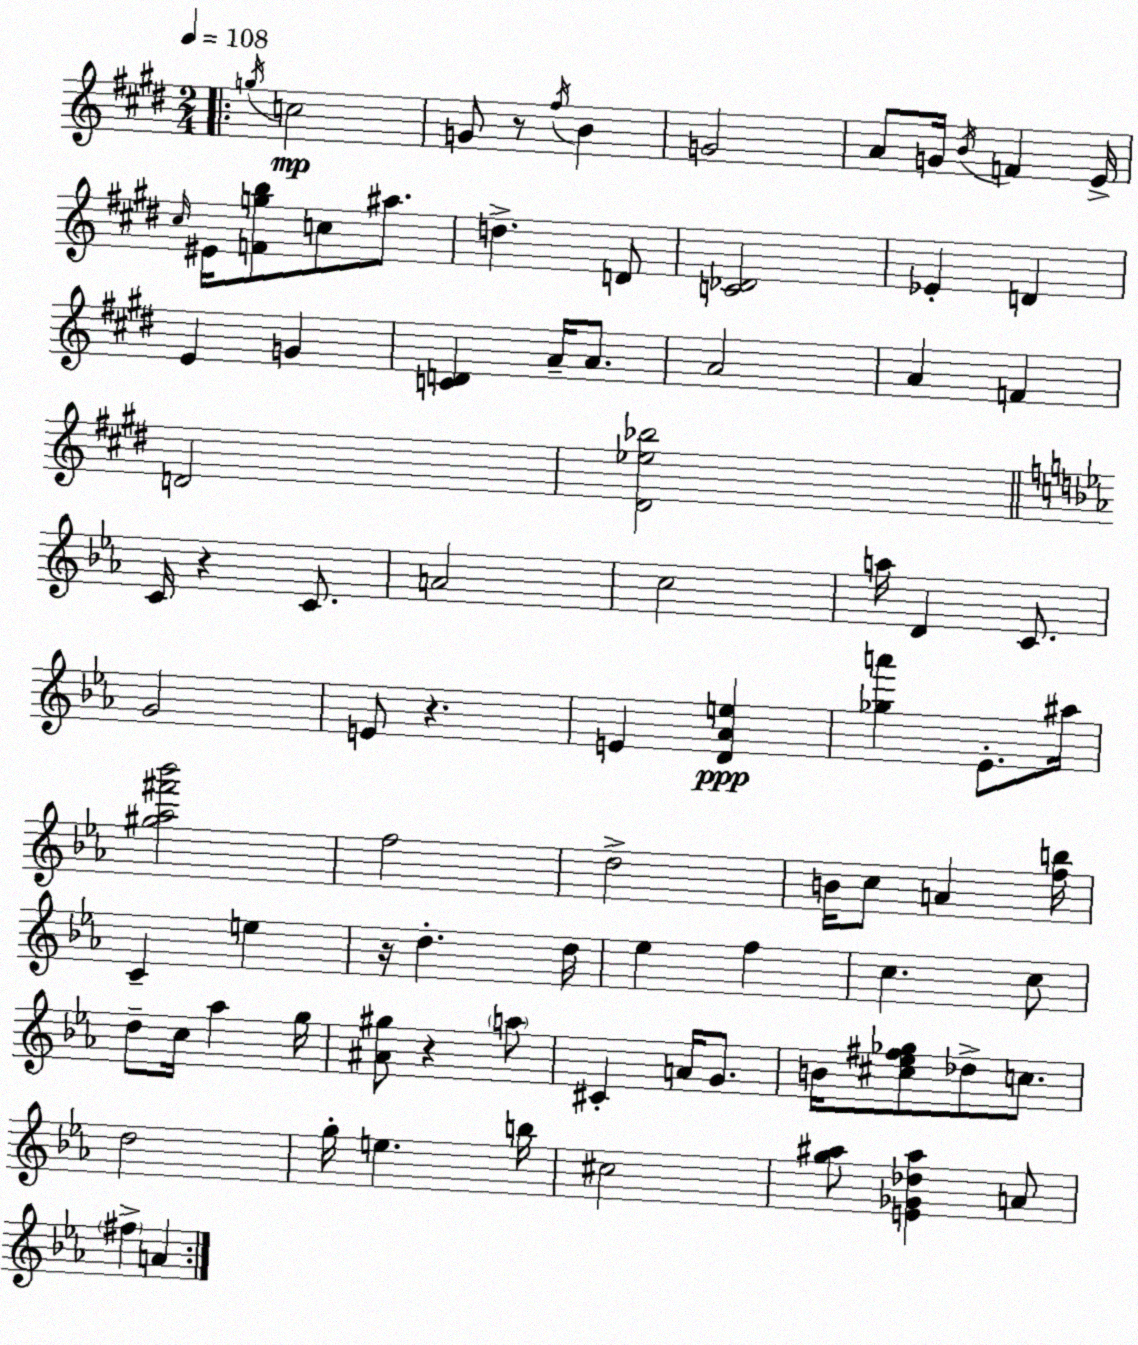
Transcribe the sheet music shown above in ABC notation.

X:1
T:
M:2/4
L:1/8
Q:1/4=108
K:E
|: {/=g/2} !mp!=c4 | =G z {/f/2} B2 | =G4 | A =G/2 {/B/2} =F2 !accent!E/2 |
{c/2} ^E/2 [=F=gb] =c ^a3/2 | !accent!=d3 =D | [=C_D]4 | ._E2 =D2 |
E2 =G2 | [=C=D]2 !tenuto!A/2 A3/2 | A4 | A2 =F2 |
=D4 | [D_e_b]4 ||
K:Cm
C/2 z2 C3/2 | =A4 | c4 | =a/2 D2 C3/2 |
G4 | =E z3 | =E2 !ppp![DA=e]2 | [_g=a']2 .E3/2 ^a/2 |
[^ga^f'b']4 | f4 | !accent!d4 | =B/2 c =A2 [f=b]/2 |
!tenuto!C2 =e2 | z/2 .d3 d/2 | e2 f2 | c3 c |
!tenuto!d c/2 a2 g/2 | [^A^g] z2 =a | .^C2 =A/2 G3/2 | =B/2 [^ce^f_g] !accent!_d =c3/2 |
d4 | .g/2 =e3 =b/2 | ^c4 | [g^a] [=E_G_d^a]2 =A |
!accent!^f2 =A2 :|